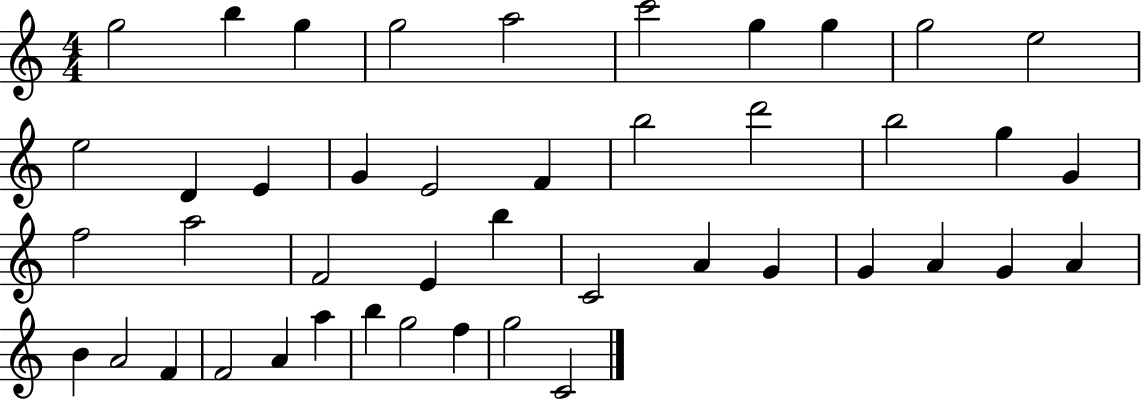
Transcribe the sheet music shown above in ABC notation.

X:1
T:
M:4/4
L:1/8
K:C
g4 b2 g2 | g4 a4 | c'4 g2 g2 | g4 e4 |
e4 D2 E2 | G2 E4 F2 | b4 d'4 | b4 g2 G2 |
f4 a4 | F4 E2 b2 | C4 A2 G2 | G2 A2 G2 A2 |
B2 A4 F2 | F4 A2 a2 | b2 g4 f2 | g4 C4 |]